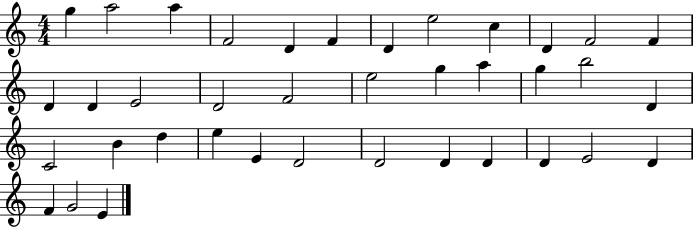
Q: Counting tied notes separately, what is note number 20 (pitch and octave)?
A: A5